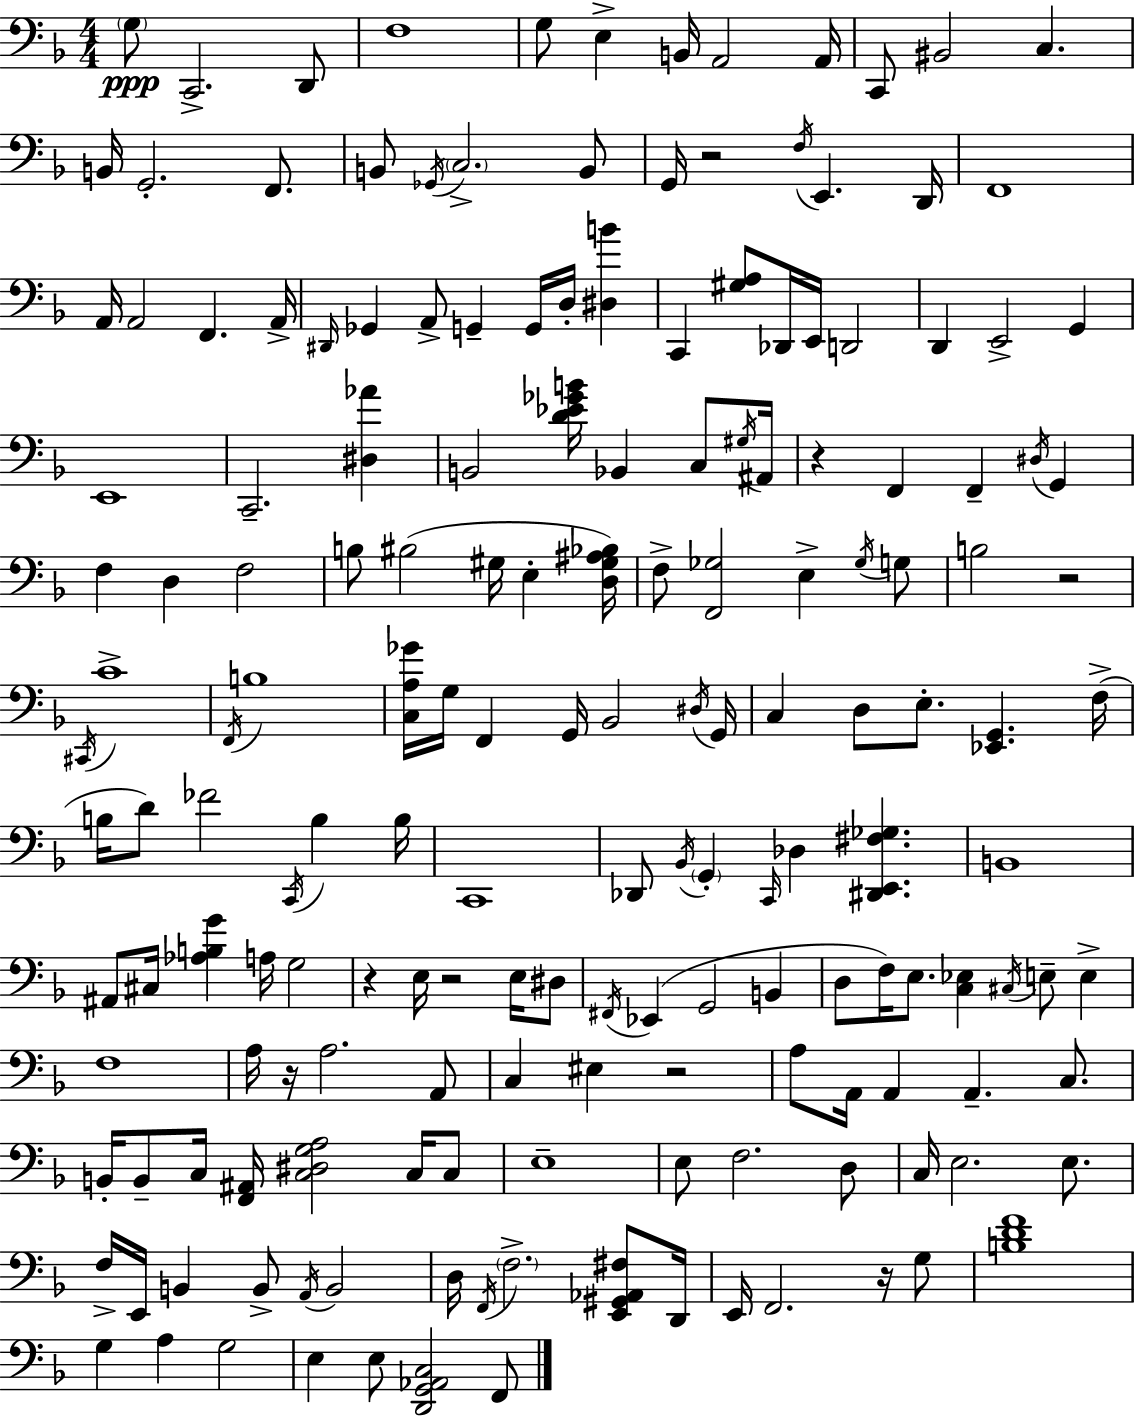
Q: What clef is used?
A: bass